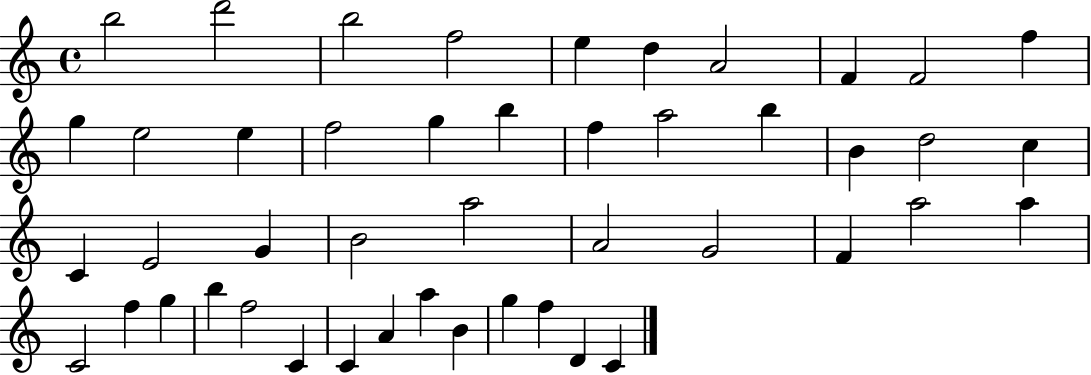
{
  \clef treble
  \time 4/4
  \defaultTimeSignature
  \key c \major
  b''2 d'''2 | b''2 f''2 | e''4 d''4 a'2 | f'4 f'2 f''4 | \break g''4 e''2 e''4 | f''2 g''4 b''4 | f''4 a''2 b''4 | b'4 d''2 c''4 | \break c'4 e'2 g'4 | b'2 a''2 | a'2 g'2 | f'4 a''2 a''4 | \break c'2 f''4 g''4 | b''4 f''2 c'4 | c'4 a'4 a''4 b'4 | g''4 f''4 d'4 c'4 | \break \bar "|."
}